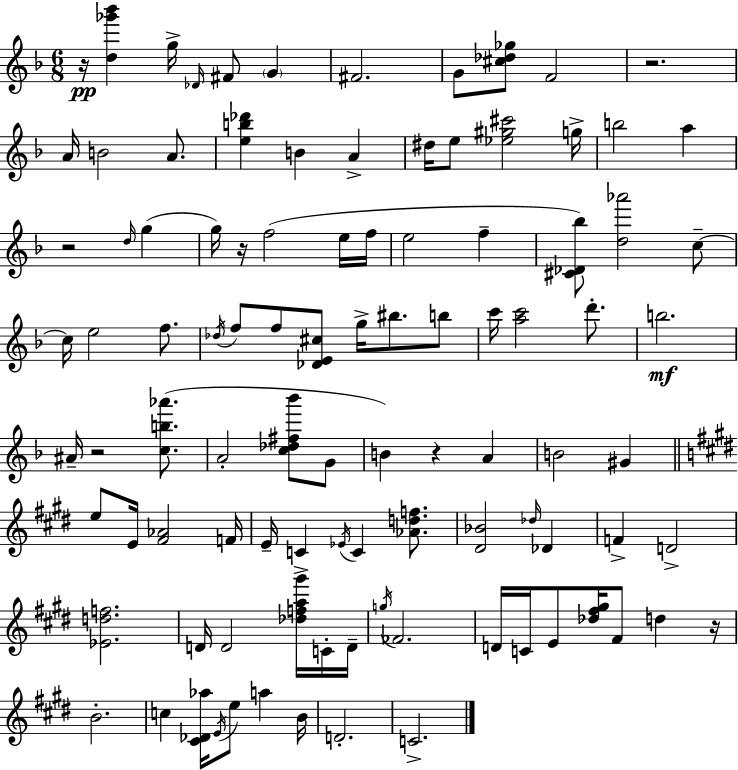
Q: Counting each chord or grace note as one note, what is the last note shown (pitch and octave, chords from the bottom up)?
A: C4